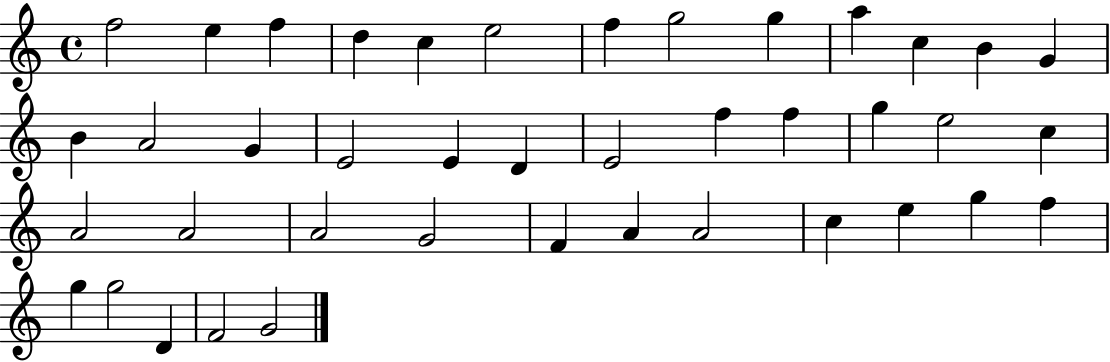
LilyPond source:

{
  \clef treble
  \time 4/4
  \defaultTimeSignature
  \key c \major
  f''2 e''4 f''4 | d''4 c''4 e''2 | f''4 g''2 g''4 | a''4 c''4 b'4 g'4 | \break b'4 a'2 g'4 | e'2 e'4 d'4 | e'2 f''4 f''4 | g''4 e''2 c''4 | \break a'2 a'2 | a'2 g'2 | f'4 a'4 a'2 | c''4 e''4 g''4 f''4 | \break g''4 g''2 d'4 | f'2 g'2 | \bar "|."
}